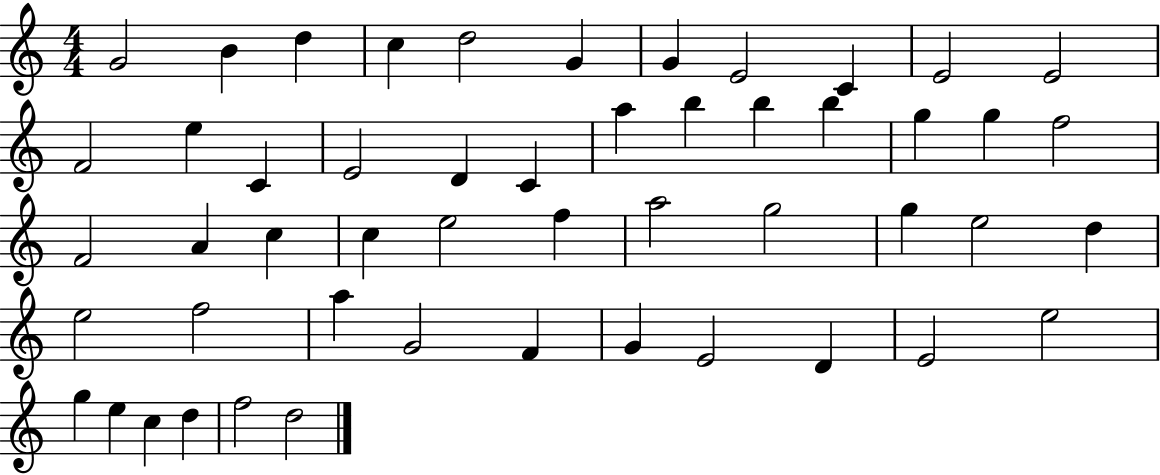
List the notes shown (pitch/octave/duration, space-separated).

G4/h B4/q D5/q C5/q D5/h G4/q G4/q E4/h C4/q E4/h E4/h F4/h E5/q C4/q E4/h D4/q C4/q A5/q B5/q B5/q B5/q G5/q G5/q F5/h F4/h A4/q C5/q C5/q E5/h F5/q A5/h G5/h G5/q E5/h D5/q E5/h F5/h A5/q G4/h F4/q G4/q E4/h D4/q E4/h E5/h G5/q E5/q C5/q D5/q F5/h D5/h